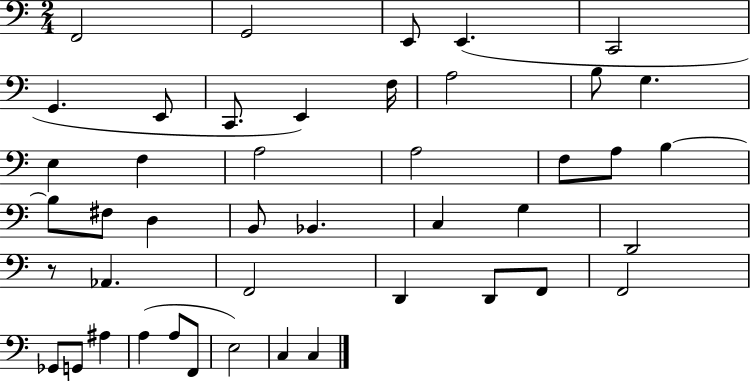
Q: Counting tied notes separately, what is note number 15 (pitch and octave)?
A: F3